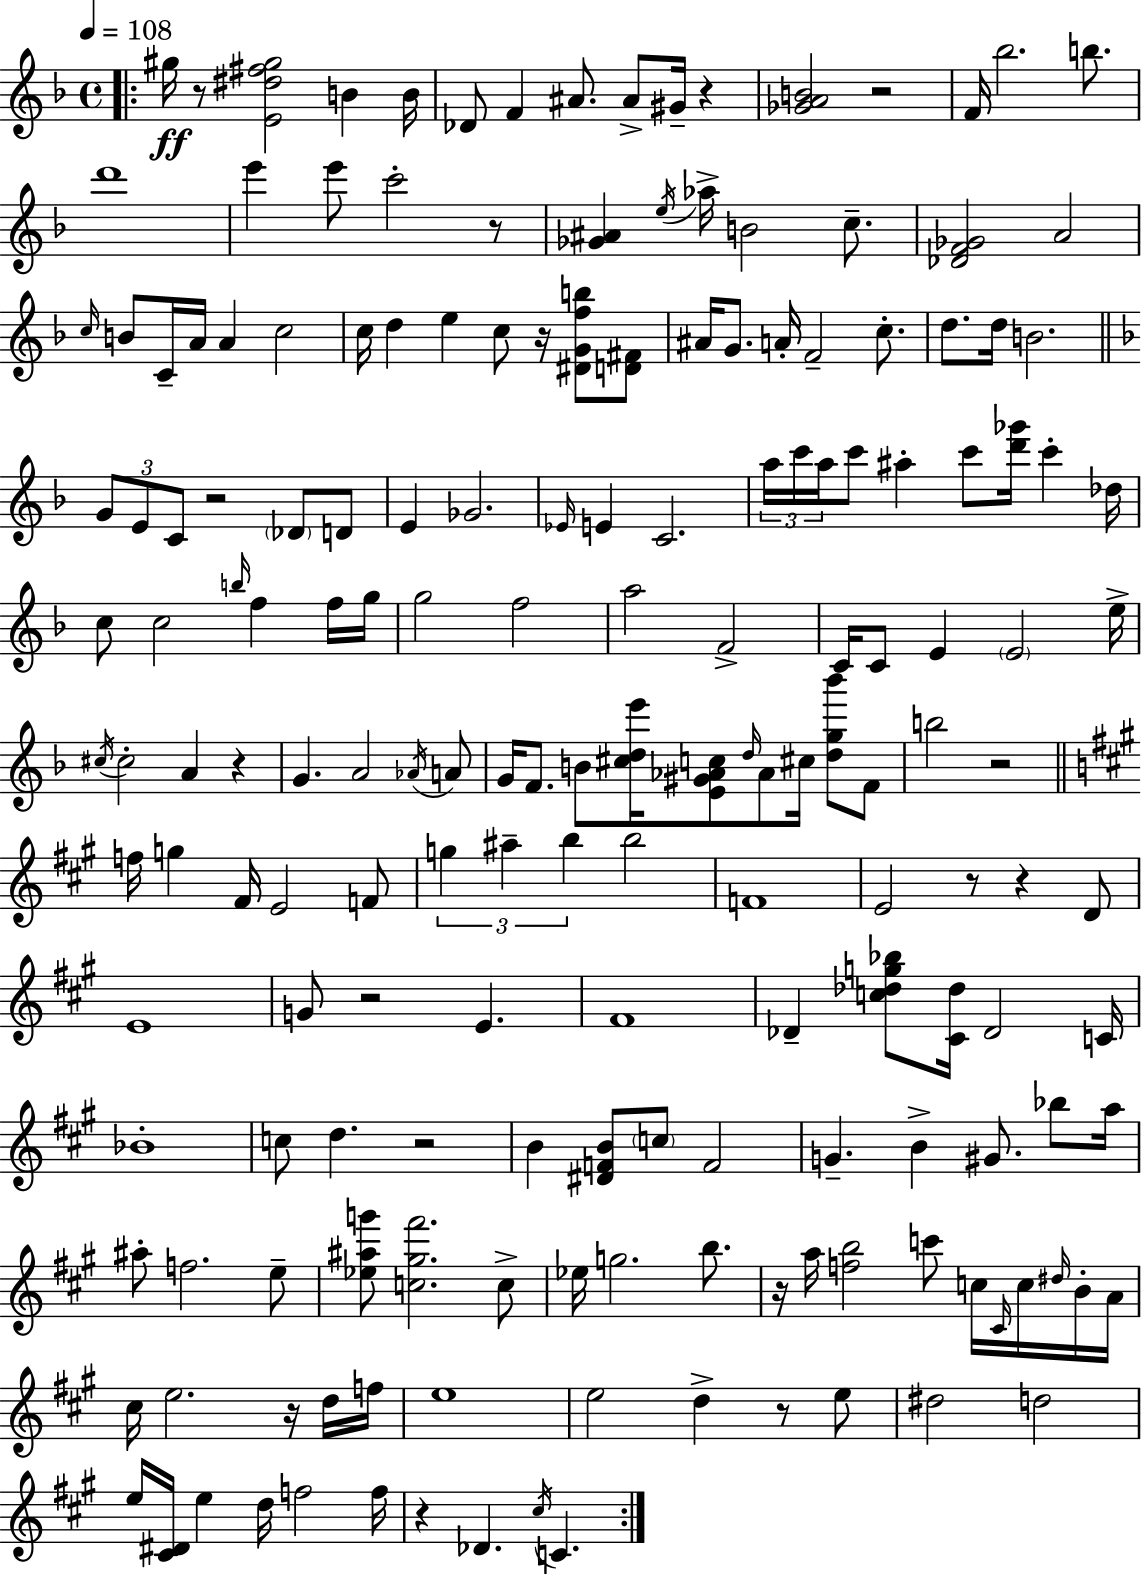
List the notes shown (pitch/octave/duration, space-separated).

G#5/s R/e [E4,D#5,F#5,G#5]/h B4/q B4/s Db4/e F4/q A#4/e. A#4/e G#4/s R/q [Gb4,A4,B4]/h R/h F4/s Bb5/h. B5/e. D6/w E6/q E6/e C6/h R/e [Gb4,A#4]/q {E5/s} Ab5/s B4/h C5/e. [Db4,F4,Gb4]/h A4/h {C5/s} B4/e C4/s A4/s A4/q C5/h C5/s D5/q E5/q C5/e R/s [D#4,G4,F5,B5]/e [D4,F#4]/e A#4/s G4/e. A4/s F4/h C5/e. D5/e. D5/s B4/h. 3(G4/e E4/e C4/e) R/h Db4/e D4/e E4/q Gb4/h. {Eb4/s} E4/q C4/h. 3(A5/s C6/s A5/s) C6/e A#5/q C6/e [D6,Gb6]/s C6/q Db5/s C5/e C5/h {B5/s} F5/q F5/s G5/s G5/h F5/h A5/h F4/h C4/s C4/e E4/q E4/h E5/s {C#5/s} C#5/h A4/q R/q G4/q. A4/h {Ab4/s} A4/e G4/s F4/e. B4/e [C#5,D5,E6]/s [E4,G#4,Ab4,C5]/e {D5/s} Ab4/e C#5/s [D5,G5,Bb6]/e F4/e B5/h R/h F5/s G5/q F#4/s E4/h F4/e 3(G5/q A#5/q B5/q) B5/h F4/w E4/h R/e R/q D4/e E4/w G4/e R/h E4/q. F#4/w Db4/q [C5,Db5,G5,Bb5]/e [C#4,Db5]/s Db4/h C4/s Bb4/w C5/e D5/q. R/h B4/q [D#4,F4,B4]/e C5/e F4/h G4/q. B4/q G#4/e. Bb5/e A5/s A#5/e F5/h. E5/e [Eb5,A#5,G6]/e [C5,G#5,F#6]/h. C5/e Eb5/s G5/h. B5/e. R/s A5/s [F5,B5]/h C6/e C5/s {C#4/s} C5/s {D#5/s} B4/s A4/s C#5/s E5/h. R/s D5/s F5/s E5/w E5/h D5/q R/e E5/e D#5/h D5/h E5/s [C#4,D#4]/s E5/q D5/s F5/h F5/s R/q Db4/q. {C#5/s} C4/q.